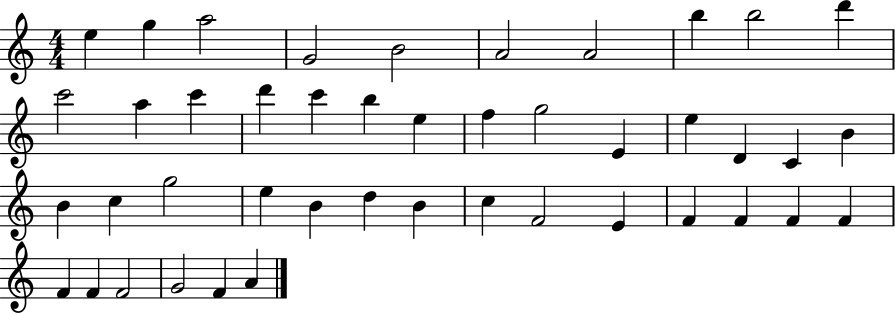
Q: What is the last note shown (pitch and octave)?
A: A4